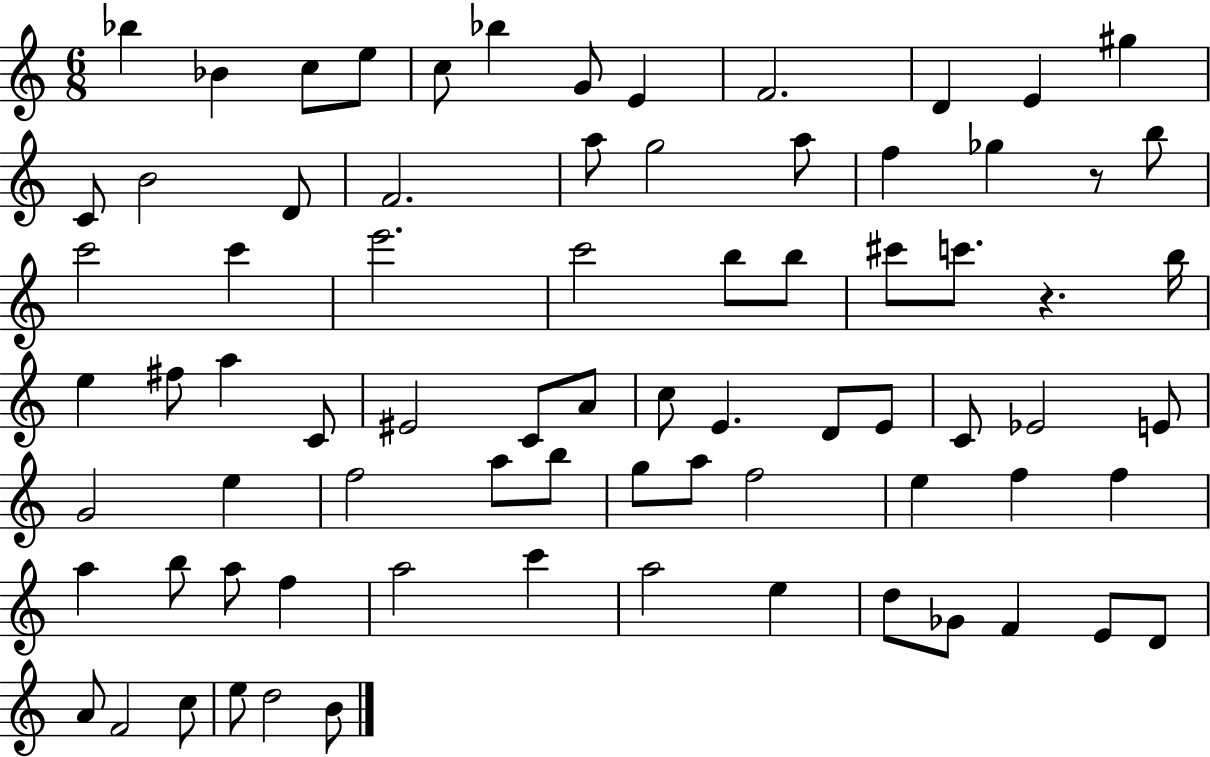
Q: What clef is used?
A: treble